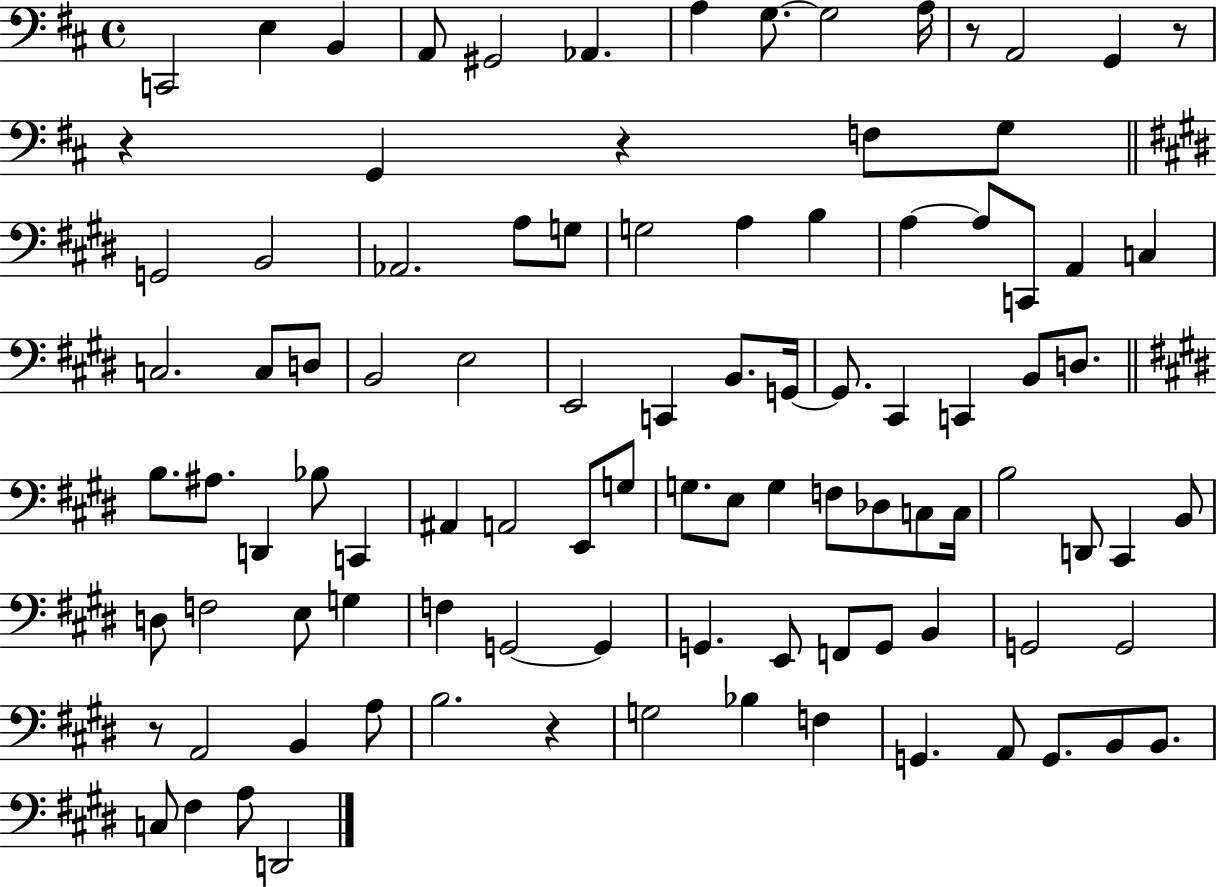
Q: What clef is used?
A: bass